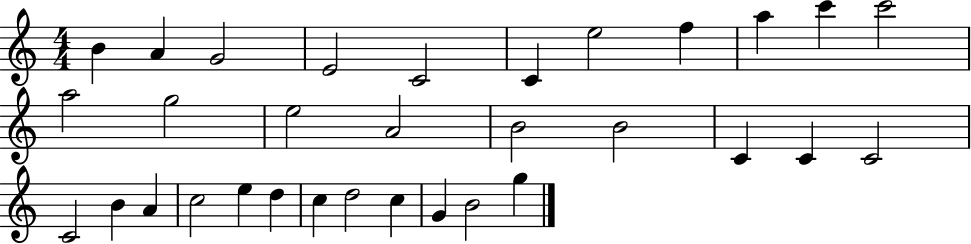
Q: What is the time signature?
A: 4/4